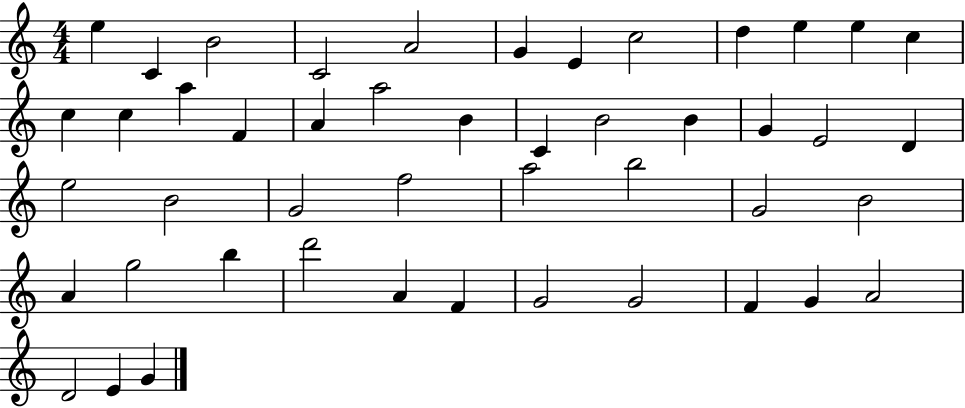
{
  \clef treble
  \numericTimeSignature
  \time 4/4
  \key c \major
  e''4 c'4 b'2 | c'2 a'2 | g'4 e'4 c''2 | d''4 e''4 e''4 c''4 | \break c''4 c''4 a''4 f'4 | a'4 a''2 b'4 | c'4 b'2 b'4 | g'4 e'2 d'4 | \break e''2 b'2 | g'2 f''2 | a''2 b''2 | g'2 b'2 | \break a'4 g''2 b''4 | d'''2 a'4 f'4 | g'2 g'2 | f'4 g'4 a'2 | \break d'2 e'4 g'4 | \bar "|."
}